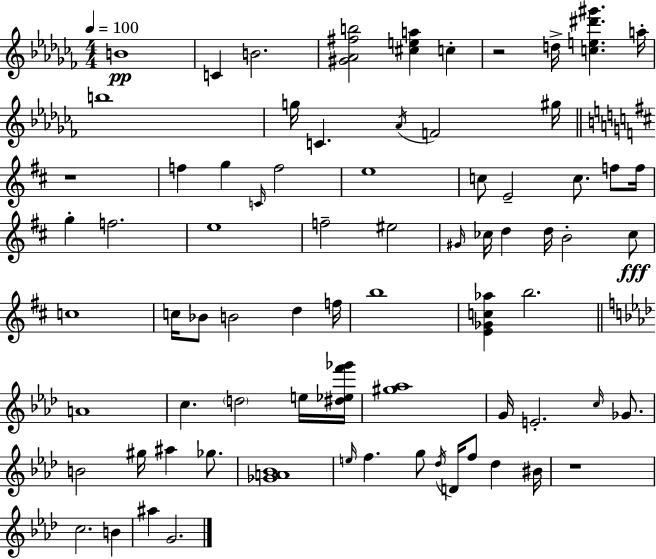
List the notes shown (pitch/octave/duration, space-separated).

B4/w C4/q B4/h. [G#4,Ab4,F#5,B5]/h [C#5,E5,A5]/q C5/q R/h D5/s [C5,E5,D#6,G#6]/q. A5/s B5/w G5/s C4/q. {Ab4/s} F4/h G#5/s R/w F5/q G5/q {C4/s} F5/h E5/w C5/e E4/h C5/e. F5/e F5/s G5/q F5/h. E5/w F5/h E#5/h {G#4/s} Cb5/s D5/q D5/s B4/h Cb5/e C5/w C5/s Bb4/e B4/h D5/q F5/s B5/w [E4,Gb4,C5,Ab5]/q B5/h. A4/w C5/q. D5/h E5/s [D#5,Eb5,F6,Gb6]/s [G#5,Ab5]/w G4/s E4/h. {C5/s} Gb4/e. B4/h G#5/s A#5/q Gb5/e. [Gb4,A4,Bb4]/w {E5/s} F5/q. G5/e {Db5/s} D4/s F5/e Db5/q B#4/s R/w C5/h. B4/q A#5/q G4/h.